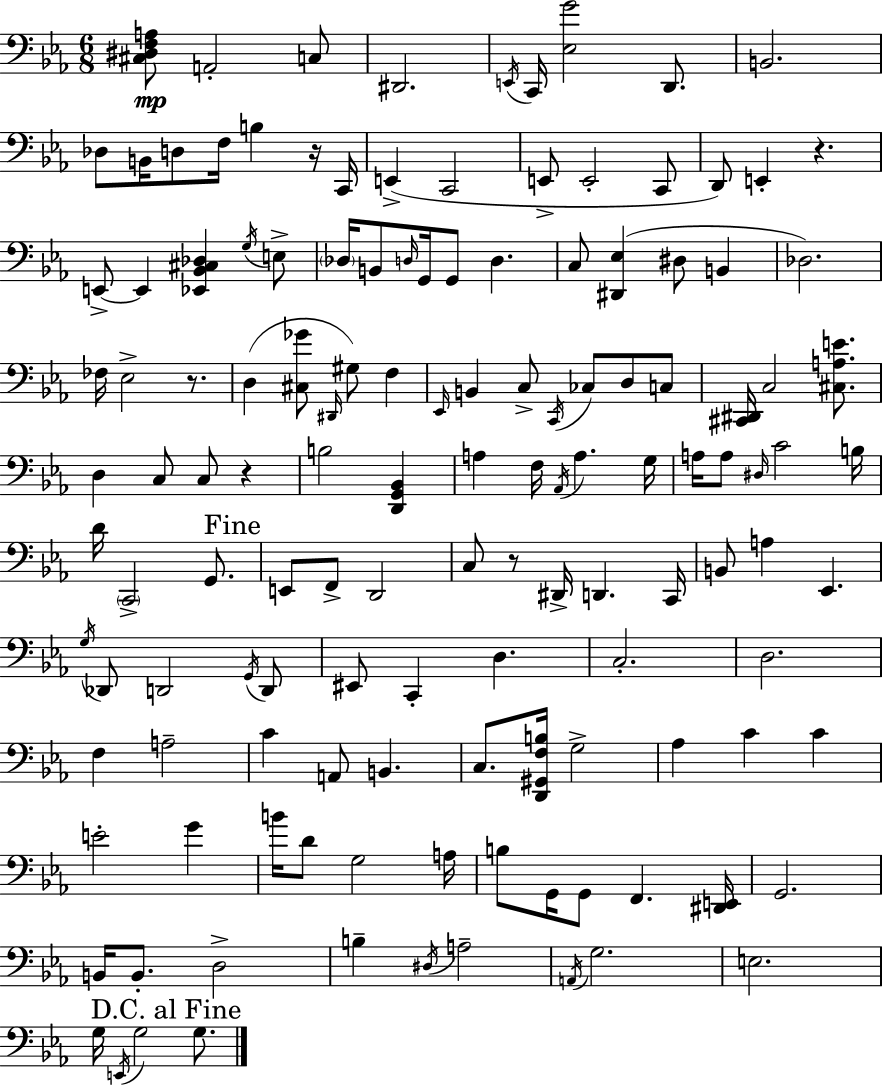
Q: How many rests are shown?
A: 5